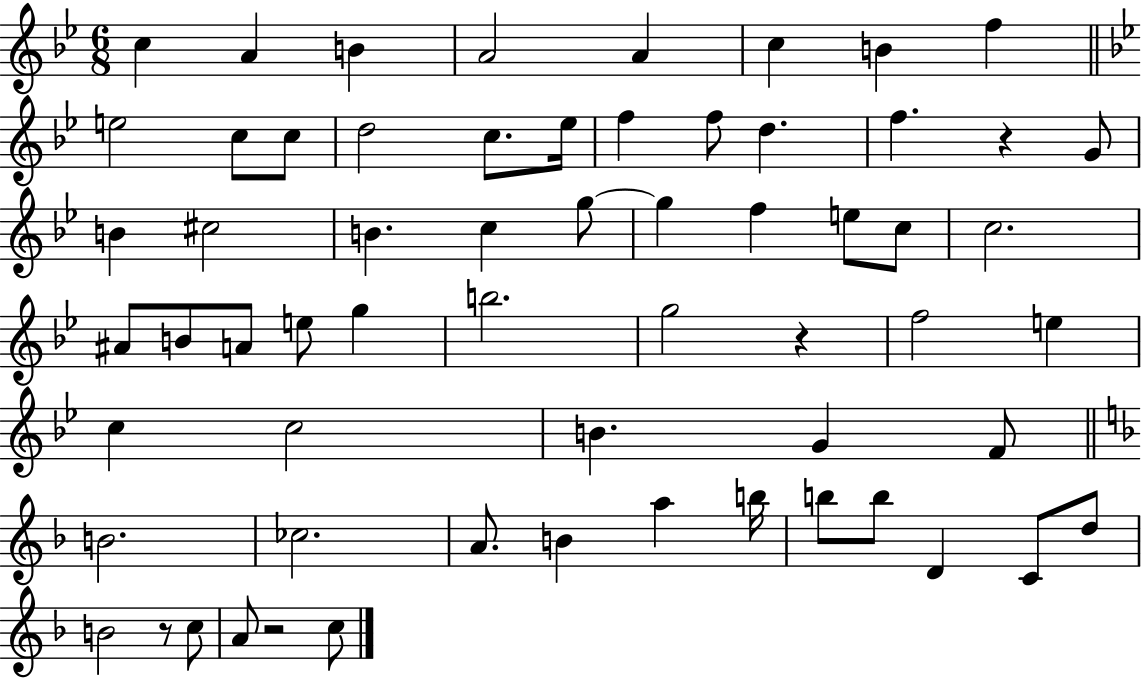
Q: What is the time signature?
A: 6/8